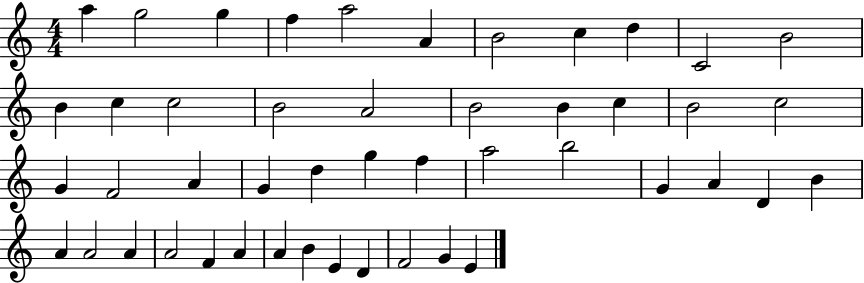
X:1
T:
M:4/4
L:1/8
K:C
a2 g4 g2 | f2 a4 A2 | B4 c2 d2 | C4 B4 |
B2 c2 c4 | B4 A4 | B4 B2 c2 | B4 c4 |
G2 F4 A2 | G2 d2 g2 f2 | a4 b4 | G2 A2 D2 B2 |
A2 A4 A2 | A4 F2 A2 | A2 B2 E2 D2 | F4 G2 E2 |]